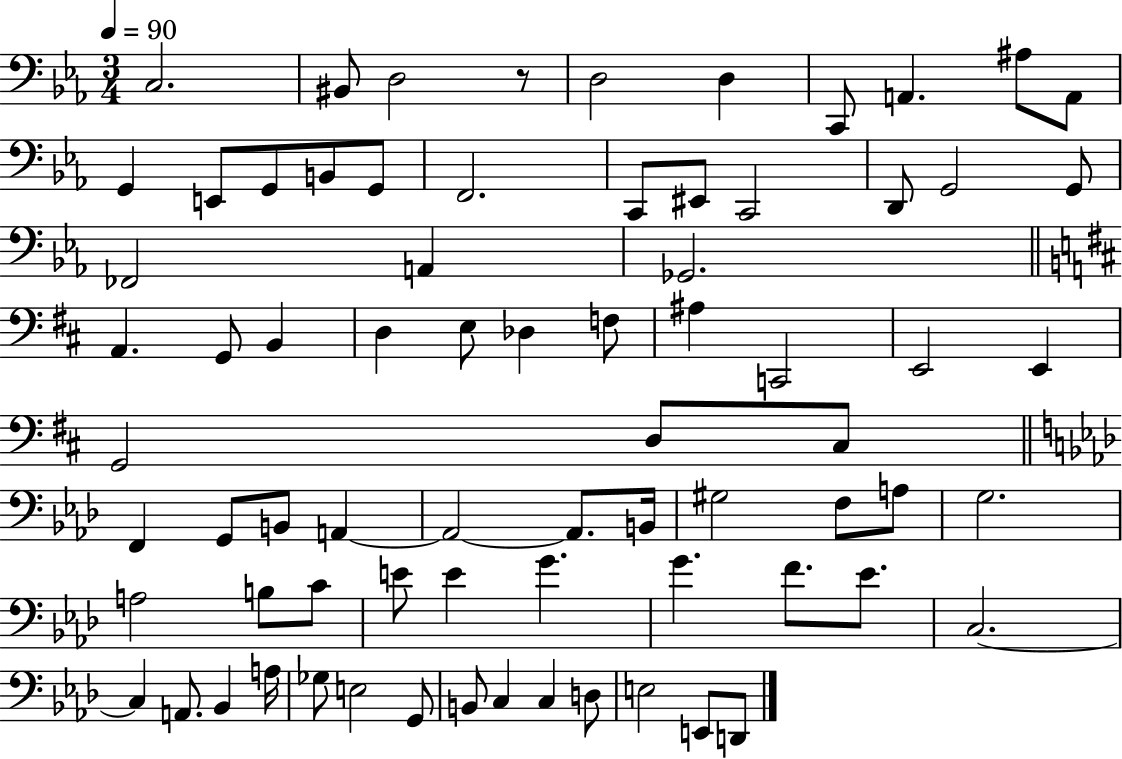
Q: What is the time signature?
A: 3/4